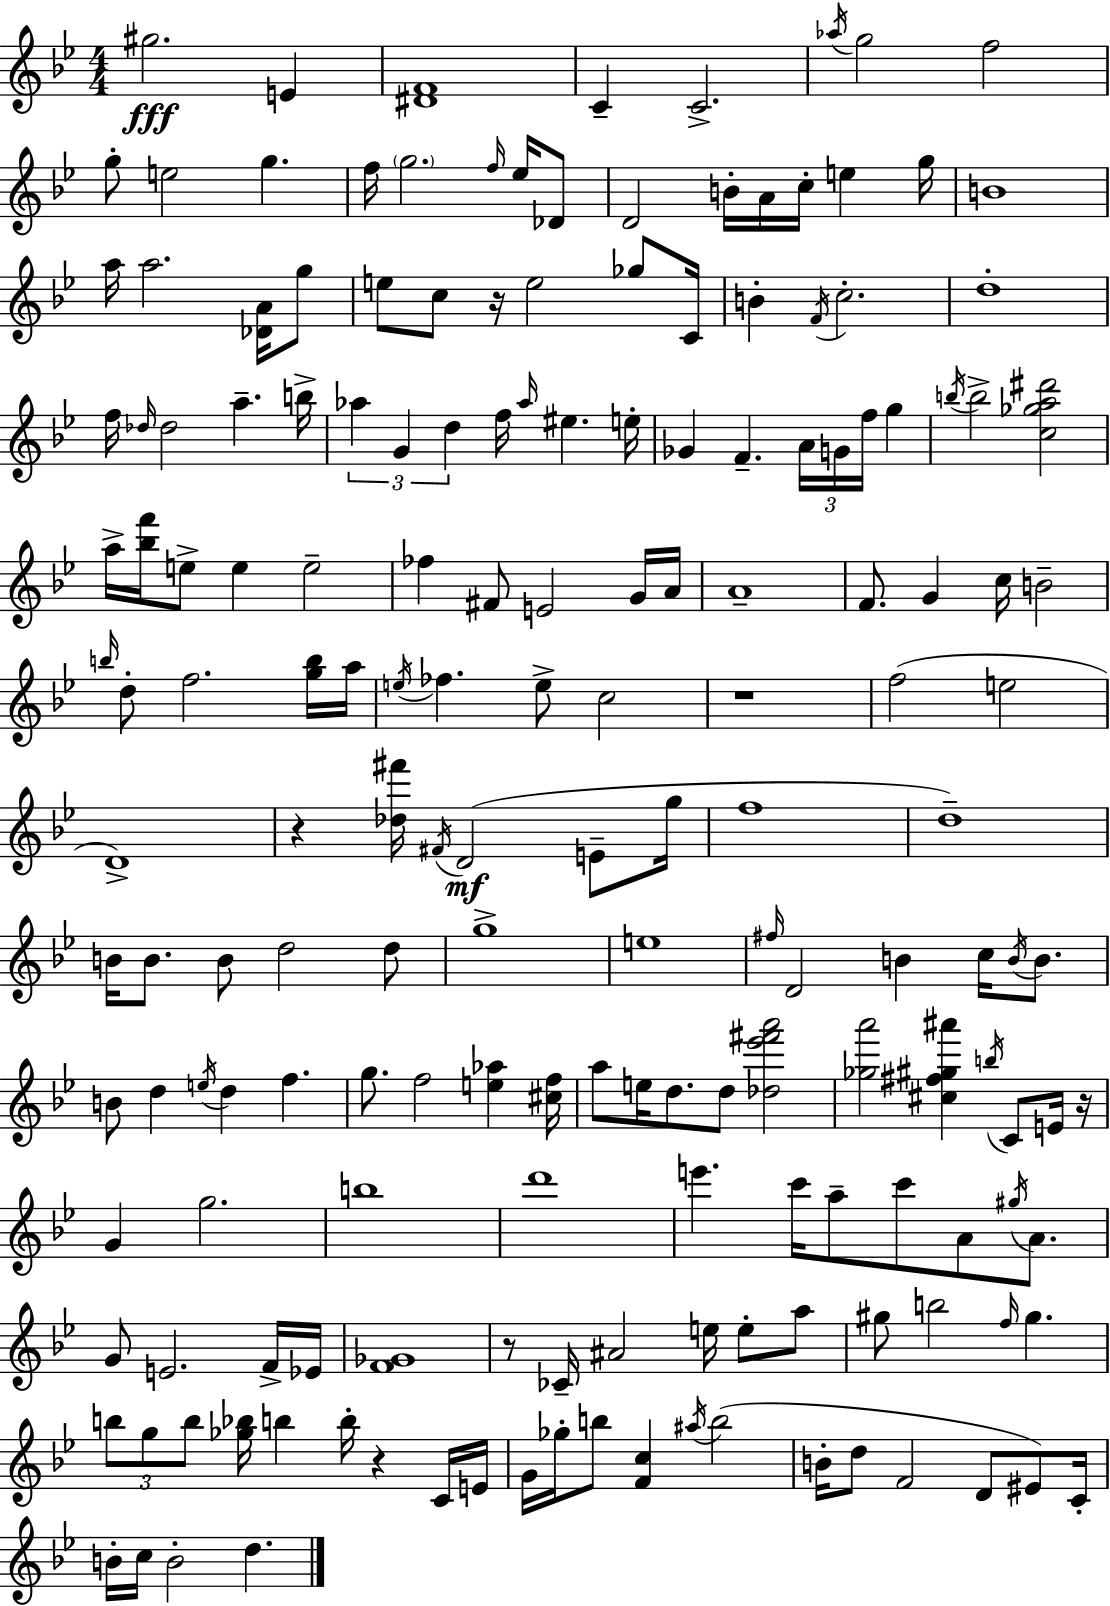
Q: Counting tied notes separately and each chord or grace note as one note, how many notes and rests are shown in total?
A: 178